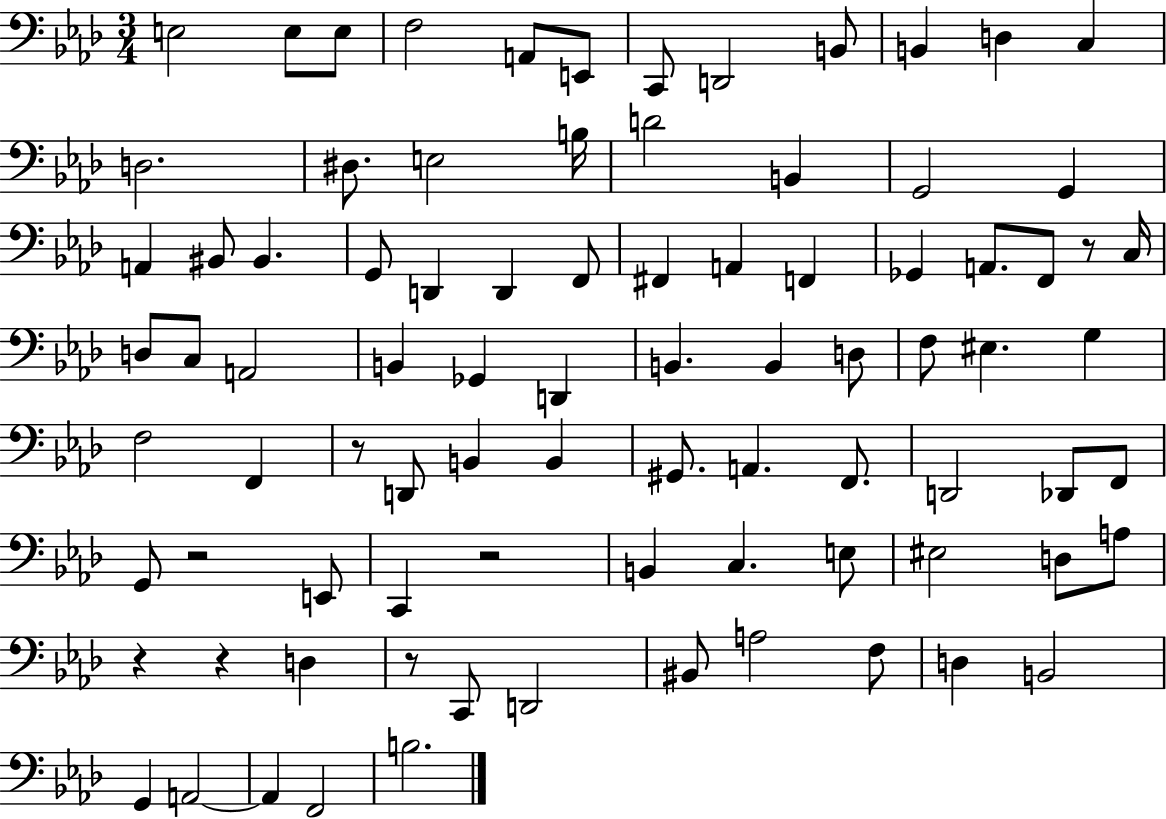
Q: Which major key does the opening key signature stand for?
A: Ab major